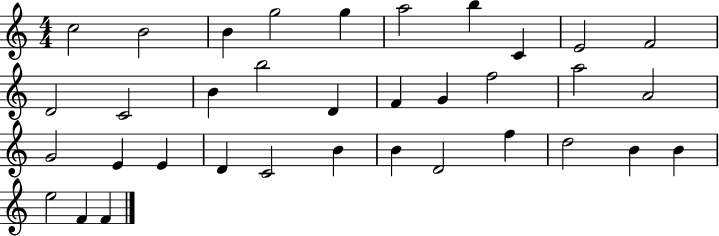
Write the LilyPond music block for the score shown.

{
  \clef treble
  \numericTimeSignature
  \time 4/4
  \key c \major
  c''2 b'2 | b'4 g''2 g''4 | a''2 b''4 c'4 | e'2 f'2 | \break d'2 c'2 | b'4 b''2 d'4 | f'4 g'4 f''2 | a''2 a'2 | \break g'2 e'4 e'4 | d'4 c'2 b'4 | b'4 d'2 f''4 | d''2 b'4 b'4 | \break e''2 f'4 f'4 | \bar "|."
}